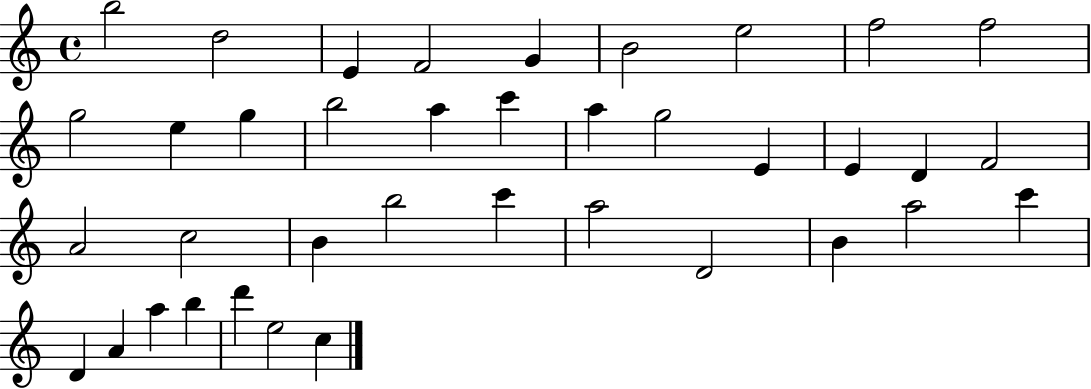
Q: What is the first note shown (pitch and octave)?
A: B5